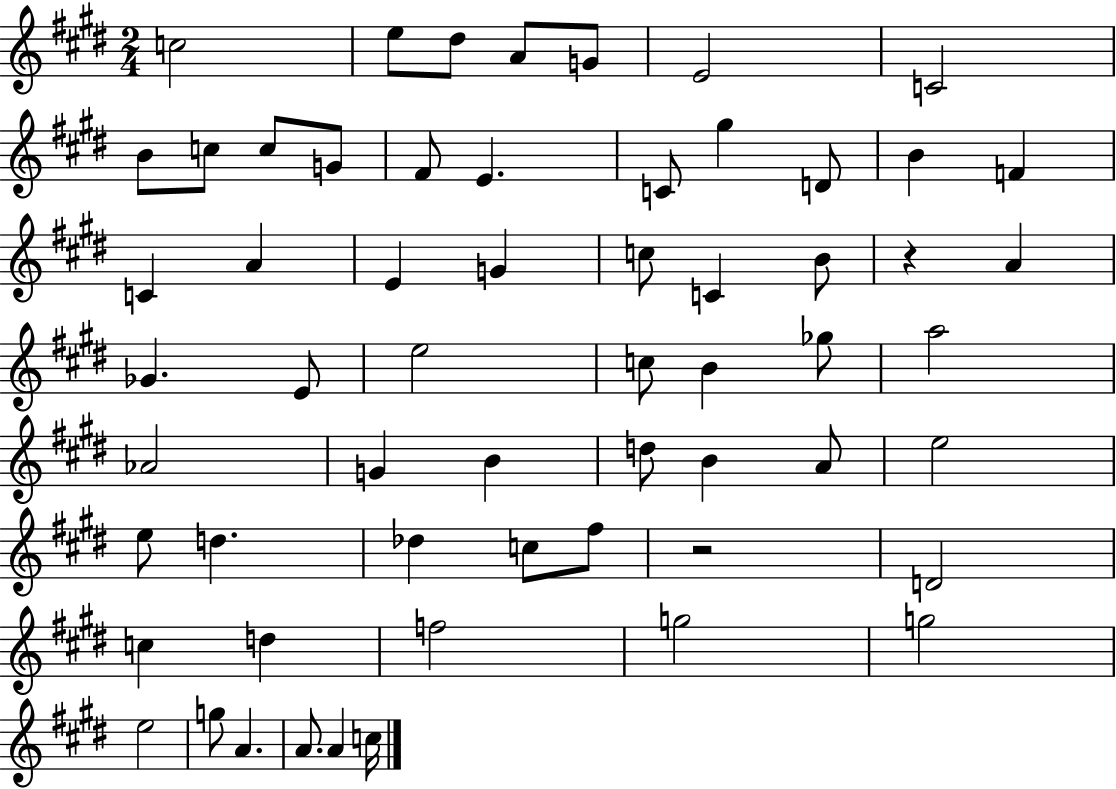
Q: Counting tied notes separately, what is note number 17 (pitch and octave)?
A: B4